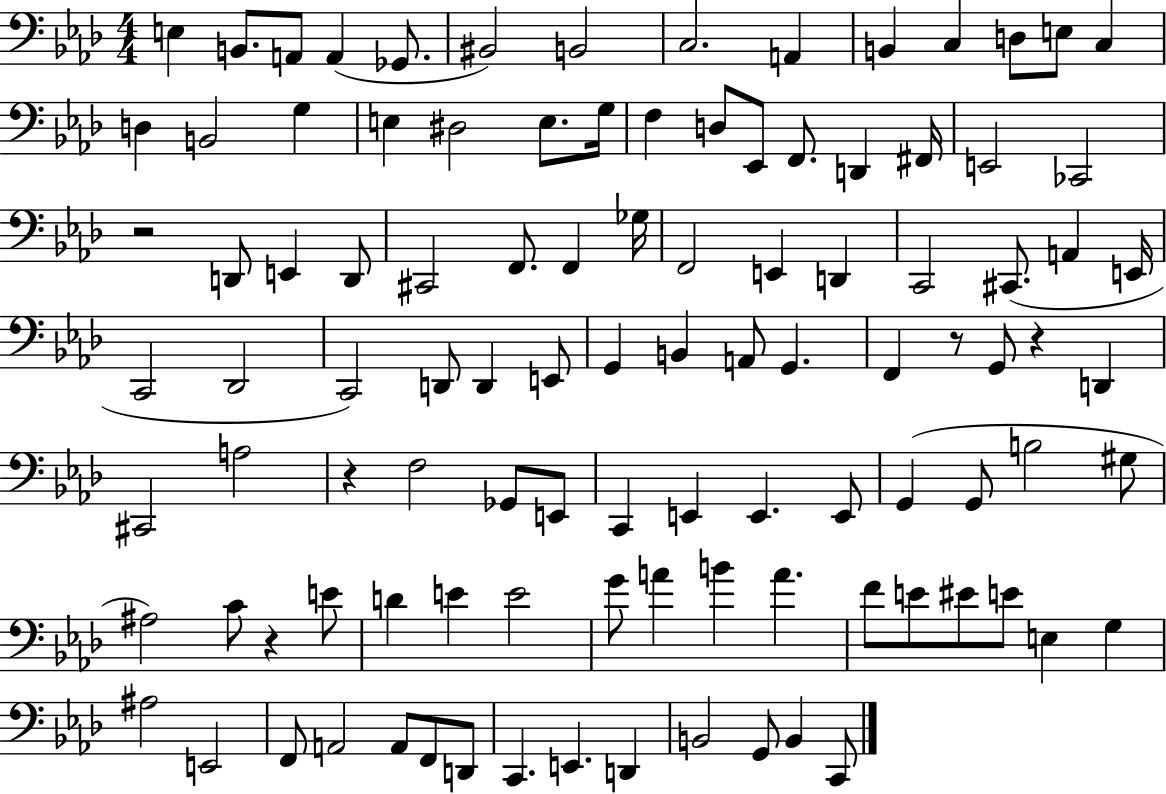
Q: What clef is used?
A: bass